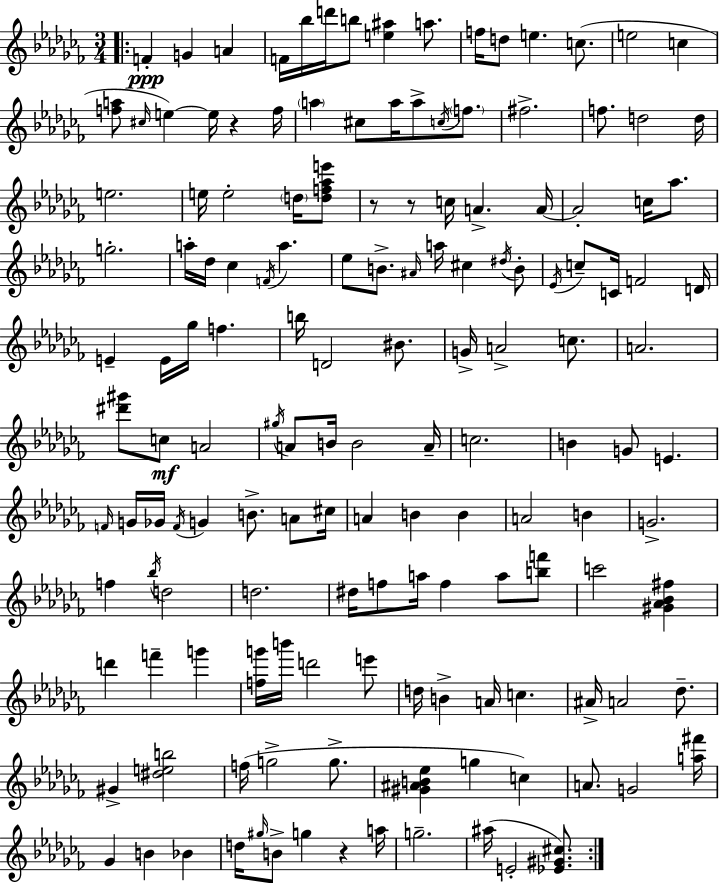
X:1
T:
M:3/4
L:1/8
K:Abm
|: !ppp!.=F2 =G2 =A2 | =F/2 b/2 =d'/2 =b [=e^a]2 =a3/2 | =f/2 =d =e3 (=c3/2 | =e4 =c2 |
[=f=a] {^c/2} =e2-) =e/2 z2 =f/2 | =a2 ^c =a/2 !accent!=a {/=c/2} =f3/2 | !accent!^f6 | =f3/2 =d4 =d/2 |
=e6 | =e/2 .=e4 =d/2 [=d=fa=e'] | z z =c/2 !accent!=A3 =A/2- | .=A4 =c/2 _a3/2 |
.=g6 | .=a/2 d/2 c2 {/=F/2} =a3 | e !accent!=B3/2 {^A/2} =a/2 ^c2 {/^d/2} .=B | {/E/2} !tenuto!=c =C/2 =F4 =D/2 |
!tenuto!=E2 =E/2 g/2 =f3 | =b/2 =D4 ^B3/2 | !accent!=G/2 !accent!=A4 =c3/2 | =A6 |
[^d'^g'] !mf!=c =A4 | {/^g/2} =A =B/2 =B4 !tenuto!=A/2 | =c6 | =B2 =G =E3 |
{=F/2} =G/2 _G/2 {/=F/2} =G2 !accent!=B3/2 =A ^c/2 | =A2 =B2 =B2 | =A4 =B2 | !accent!=G6 |
=f2 {/b/2} =d4 | =d6 | ^d/2 =f =a/2 =f2 =a [=b=f'] | =c'4 [^GAB^f]2 |
=d'2 !tenuto!=f'2 =g'2 | [=f=g']/2 =b'/2 =d'4 =e' | =d/2 !accent!=B2 =A/2 =c3 | !accent!^A/2 =A4 !tenuto!d3/2 |
!accent!^G2 [^d=e=b]4 | (=f/2 !accent!=g4 !accent!=g3/2 | [^G^A=Be]2 =g2 =c2) | =A3/2 =G4 [=a^f']/2 |
G2 =B2 _B2 | =d/2 {^g/2} !accent!=B =g2 z2 =a/2 | !tenuto!=g6 | (^a/2 .=E4 [_E^G^c]3/2) :|